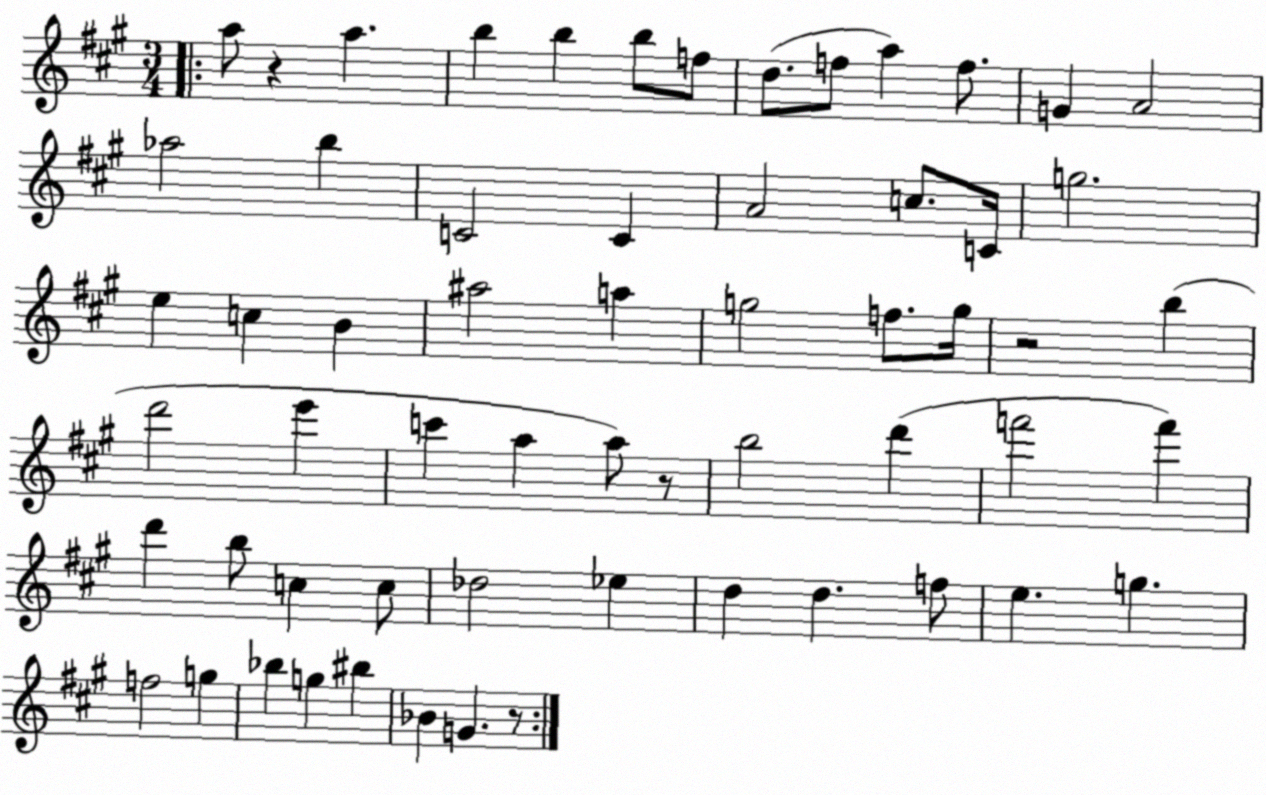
X:1
T:
M:3/4
L:1/8
K:A
|: a z2 a3 | b2 b2 b =f | (d3/2 =f a2) =f3/2 | =G2 A4 |
_a4 b2 | =C4 =C2 | A4 =c3/2 =C/2 | =g6 |
e2 =c2 B2 | ^a4 =a2 | =g4 =f3/2 =g/2 | z4 (b2 |
d'4 e'2 | =c'2 a2 a) z | b4 (d'2 | =f'4 =f'2) |
d'2 b =c2 =c | _d4 _e2 | d2 d3 =f | e3 =g3 |
=f4 =g2 | _b2 =g2 ^b2 | _B2 =G3 z :|